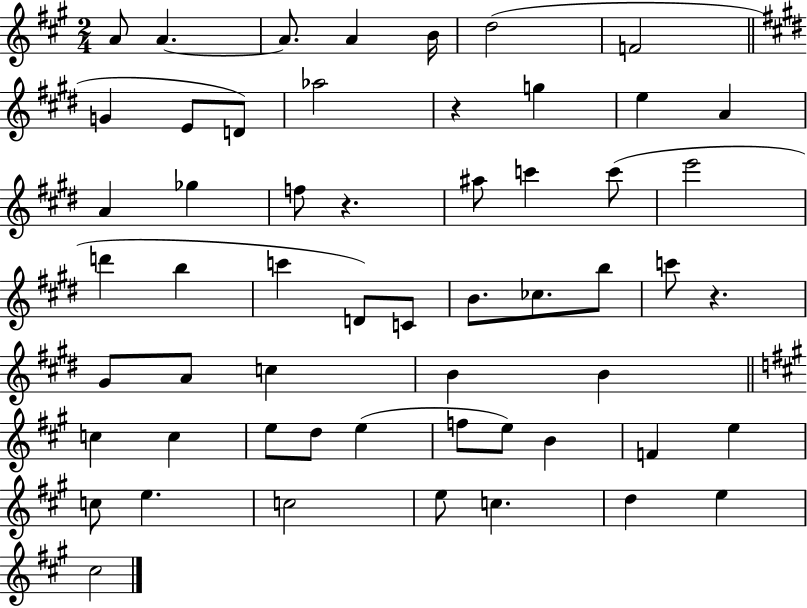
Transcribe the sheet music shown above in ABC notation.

X:1
T:
M:2/4
L:1/8
K:A
A A3- | A3/2 A2 B/2 | (d4 | =F4 ||
K:E
=G2 E =D) | _a4 | z2 =g2 | e2 A2 |
A2 _g2 | =f z3 | ^a =c'2 (=c' | e'4 |
=d'2 b2 | =c'2 =D) =C | B3/2 _c3/2 b | =c' z3 |
G A =c2 | B2 B2 ||
K:A
=c2 =c2 | e d (e2 | =f e) B2 | =F2 e2 |
=c e3 | =c4 | e =c3 | d2 e2 |
c4 |]